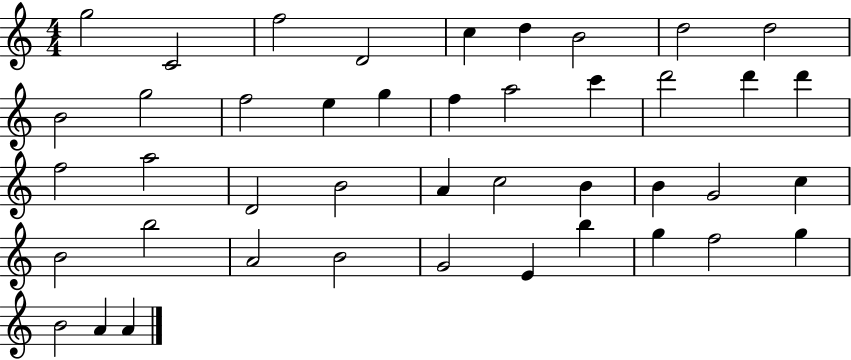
X:1
T:
M:4/4
L:1/8
K:C
g4 C4 | f4 D4 | c2 d2 B4 | d4 d4 |
B4 g4 | f4 e2 g2 | f2 a4 c'2 | d'4 d'2 d'2 |
f4 a4 | D4 B4 | A2 c4 B2 | B2 G4 c2 |
B4 b4 | A4 B4 | G4 E2 b2 | g2 f4 g2 |
B4 A2 A2 |]